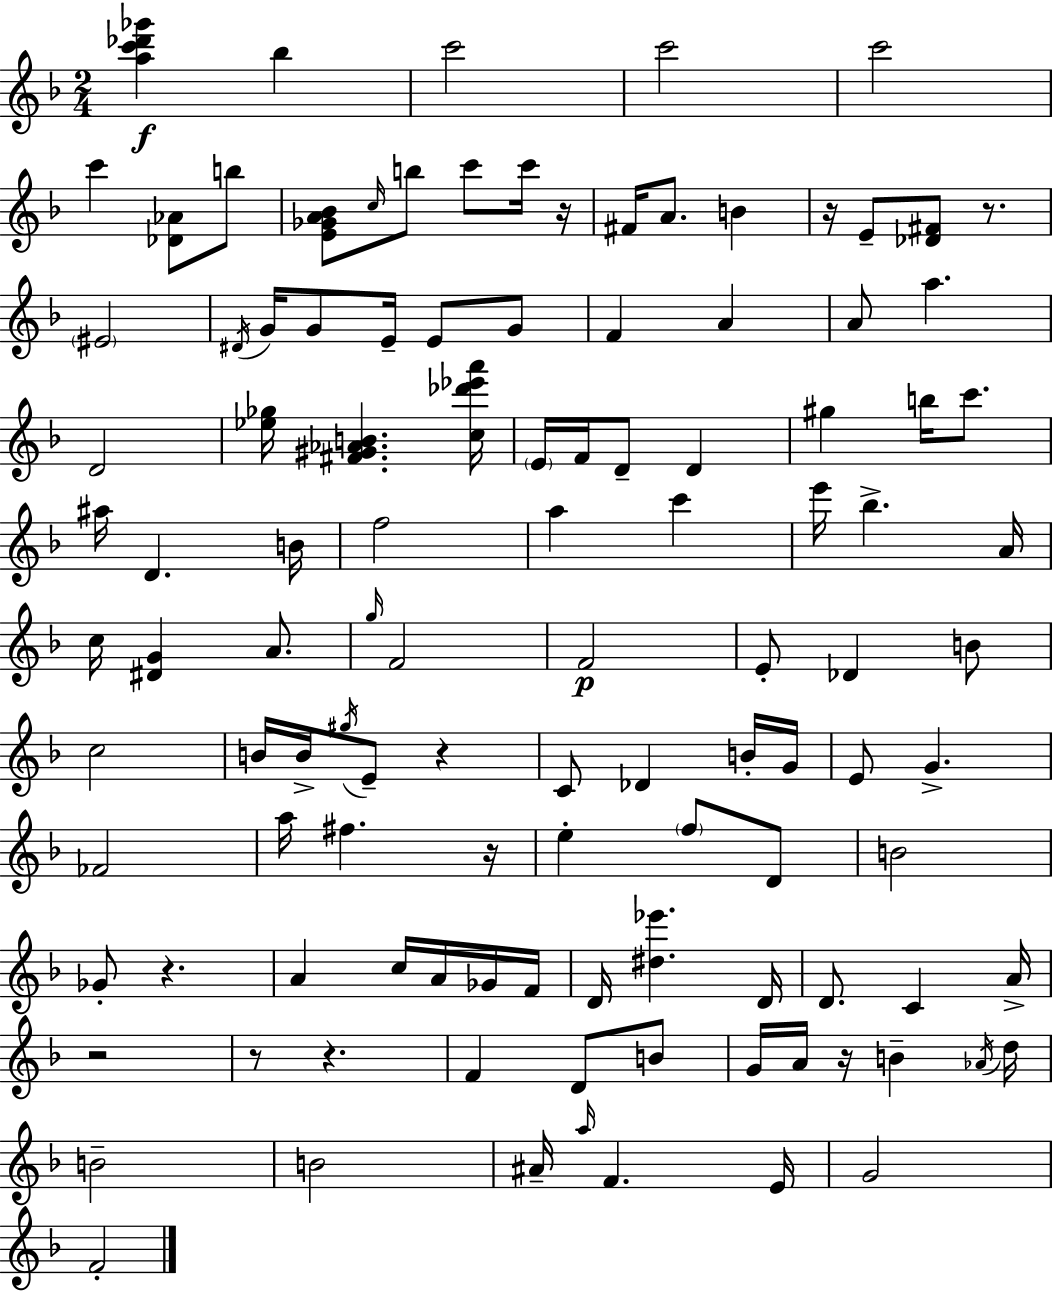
{
  \clef treble
  \numericTimeSignature
  \time 2/4
  \key d \minor
  <a'' c''' des''' ges'''>4\f bes''4 | c'''2 | c'''2 | c'''2 | \break c'''4 <des' aes'>8 b''8 | <e' ges' a' bes'>8 \grace { c''16 } b''8 c'''8 c'''16 r16 | fis'16 a'8. b'4 | r16 e'8-- <des' fis'>8 r8. | \break \parenthesize eis'2 | \acciaccatura { dis'16 } g'16 g'8 e'16-- e'8 g'8 | f'4 a'4 | a'8 a''4. | \break d'2 | <ees'' ges''>16 <fis' gis' aes' b'>4. <c'' des''' ees''' a'''>16 | \parenthesize e'16 f'16 d'8-- d'4 | gis''4 b''16 c'''8. | \break ais''16 d'4. b'16 | f''2 | a''4 c'''4 | e'''16 bes''4.-> a'16 | \break c''16 <dis' g'>4 a'8. | \grace { g''16 } f'2 | f'2\p | e'8-. des'4 b'8 | \break c''2 | b'16 b'16-> \acciaccatura { gis''16 } e'8-- r4 | c'8 des'4 b'16-. g'16 | e'8 g'4.-> | \break fes'2 | a''16 fis''4. r16 | e''4-. \parenthesize f''8 d'8 | b'2 | \break ges'8-. r4. | a'4 c''16 a'16 ges'16 f'16 | d'16 <dis'' ees'''>4. d'16 | d'8. c'4 a'16-> | \break r2 | r8 r4. | f'4 d'8 b'8 | g'16 a'16 r16 b'4-- \acciaccatura { aes'16 } d''16 | \break b'2-- | b'2 | ais'16-- \grace { a''16 } f'4. e'16 | g'2 | \break f'2-. | \bar "|."
}